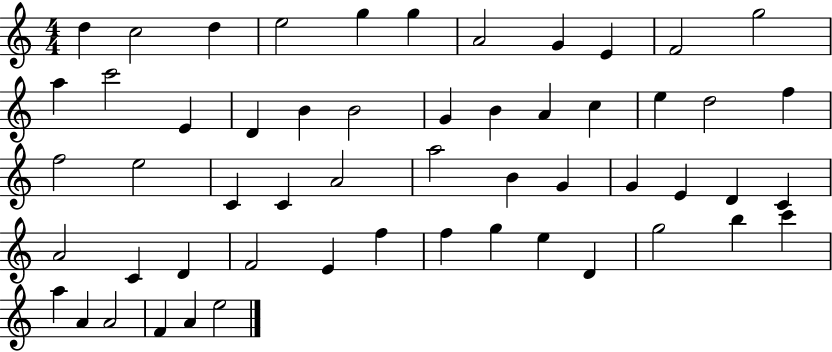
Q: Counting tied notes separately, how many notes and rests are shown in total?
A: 55